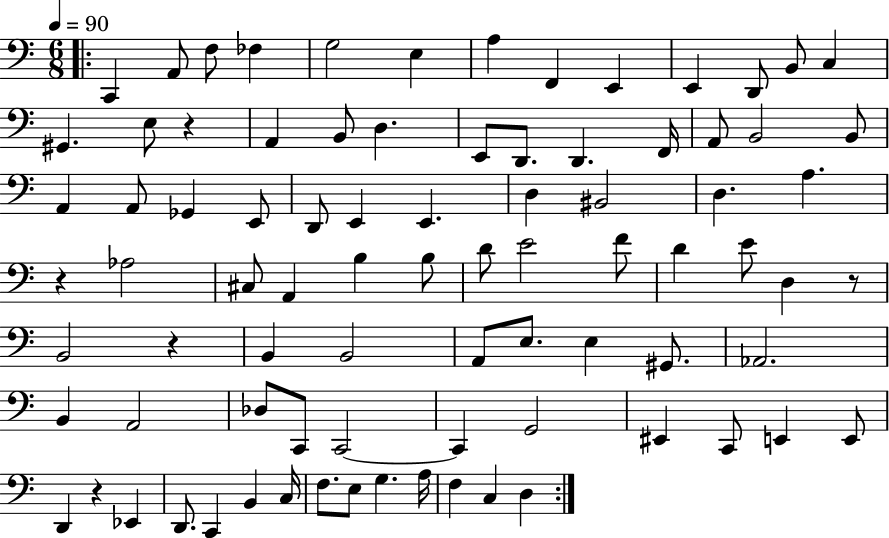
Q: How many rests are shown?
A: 5